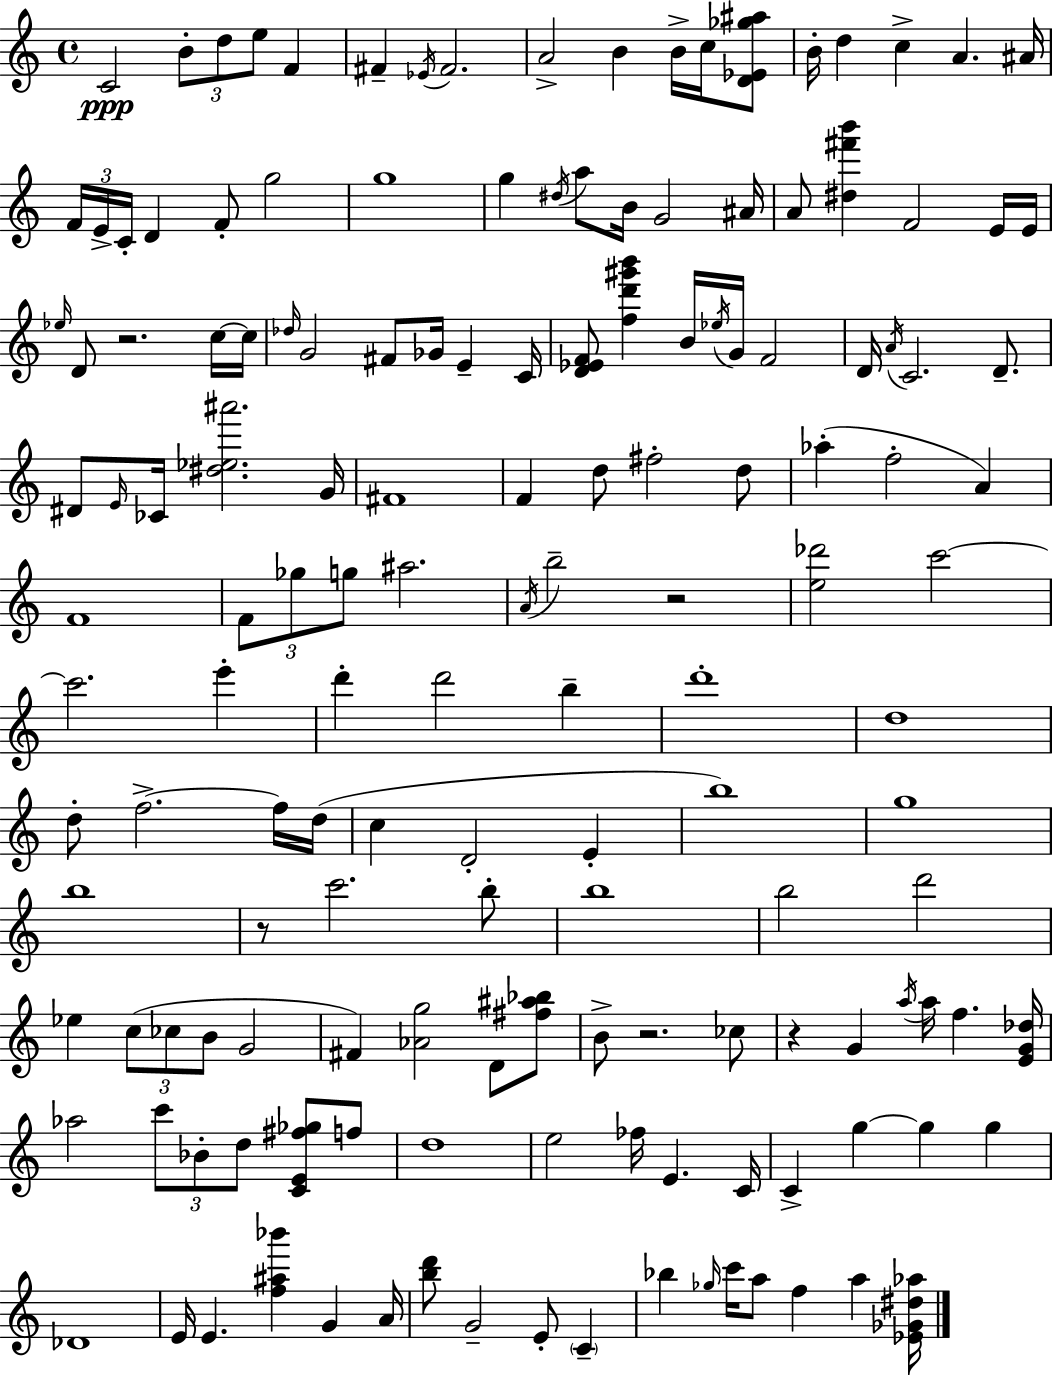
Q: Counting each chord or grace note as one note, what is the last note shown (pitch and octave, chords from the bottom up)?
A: [Eb4,Gb4,D#5,Ab5]